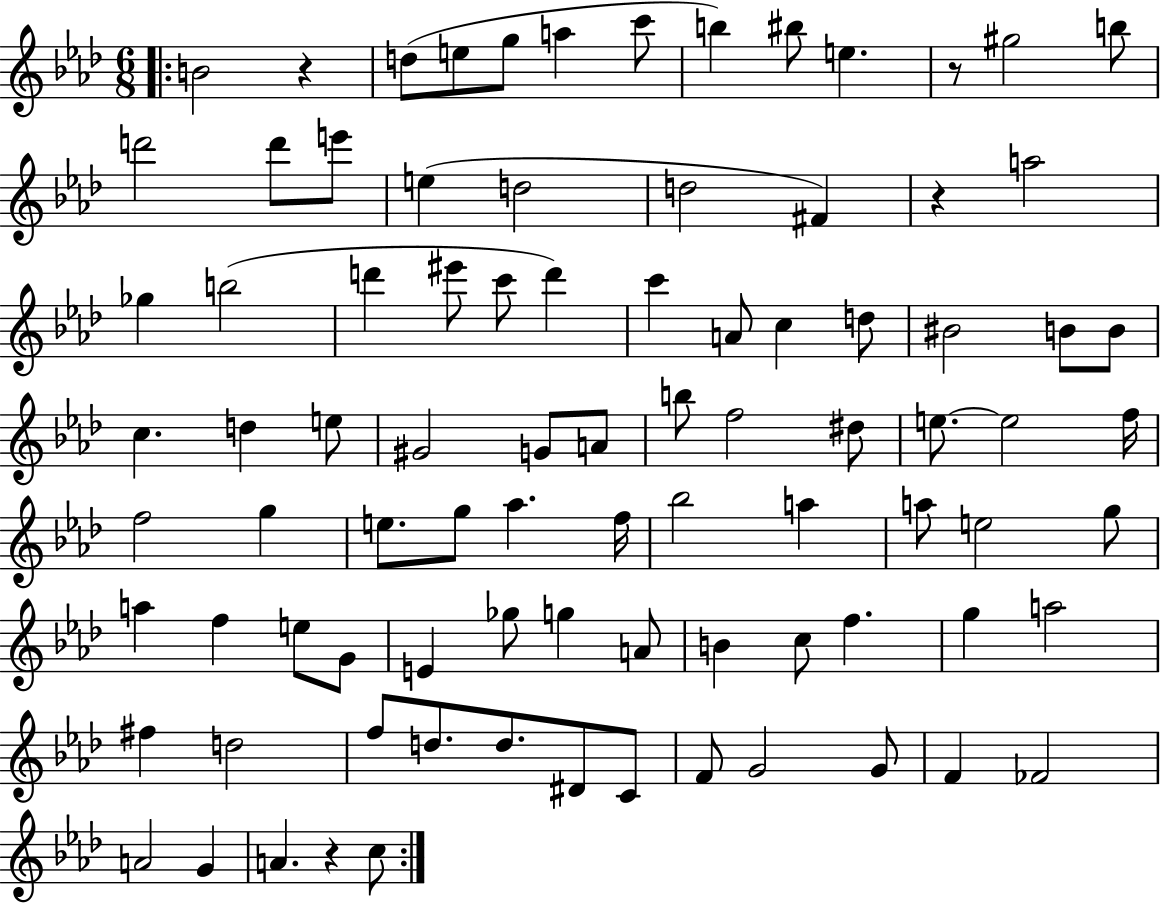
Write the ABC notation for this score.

X:1
T:
M:6/8
L:1/8
K:Ab
|: =B4 z2 | (=d =e g =a2 c' | =b2) ^b =e3 | z ^g4 =b |
=d'4 =d' =e' | (=e2 =d4 | =d4 ^F2) | z2 =a4 |
_g2 (=b4 | =d'2 ^e' c' =d'2) | c'2 =A c2 =d | ^B4 =B =B |
c3 =d2 =e | ^G4 =G =A | =b f4 ^d | =e3/2- =e4 f/2 |
f4 g2 | =e3/2 g a3 f/2 | b4 =a2 | =a =e4 g |
=a2 f2 =e G | =E2 _g =g2 =A | =B2 c f3 | g2 =a4 |
^f2 =d4 | f =d3/2 =d3/2 ^D C | F G4 G | F2 _F4 |
=A4 G2 | =A3 z2 c :|